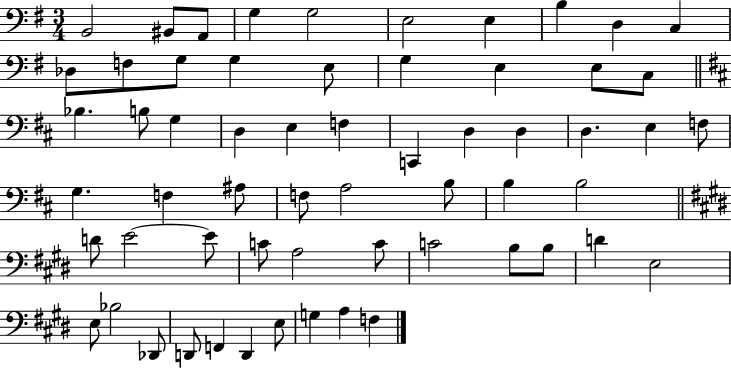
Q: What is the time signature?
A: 3/4